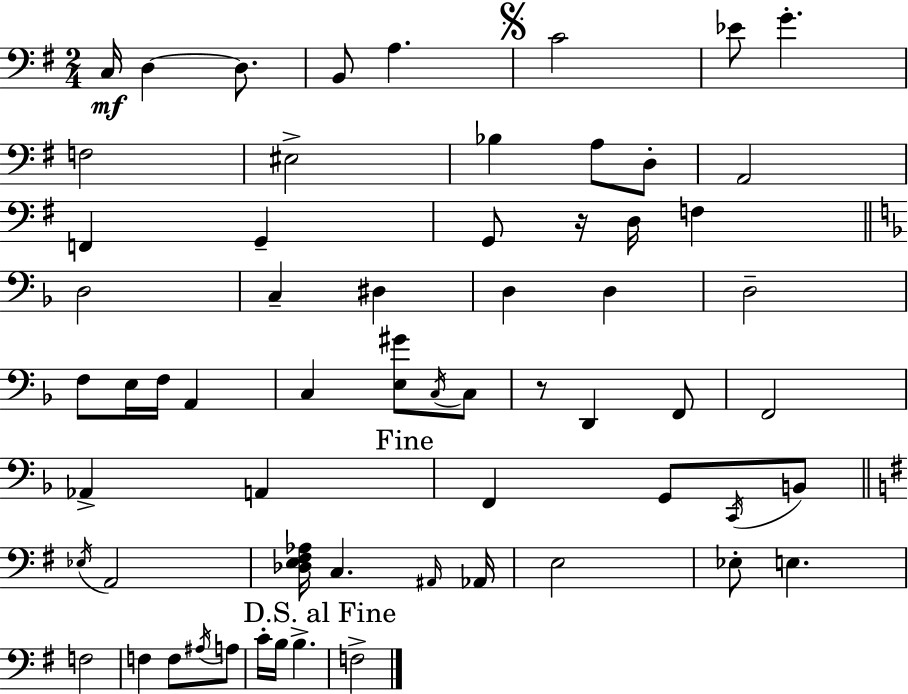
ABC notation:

X:1
T:
M:2/4
L:1/8
K:G clef=bass
!mf!C,/2 D,2- D,3/2 | B,, A,3 !segno!| C4 | _E .G3 |
=F,4 | !accent!^E,4 | _B,2 A, .D, | A,,4 |
=F,,2 !tenuto!G,,2 | G,, z/2 D,/2 =F,2 ||
K:Dm clef=bass
D,4 | !tenuto!C,2 ^D,2 | D,2 D,2 | !tenuto!D,4 |
F, E,/2 F,/2 A,,2 | C,2 [E,^G] {/C,/2} C, | z D,,2 F,, | F,,4 |
!accent!_A,,2 =A,,2 "^Fine"| F,,2 G,, {/C,,/2} =B,, ||
K:G clef=bass
{/_E,/2} A,,4 | [_D,E,F,_A,]/2 C,3 {^A,,/2} _A,,/2 | E,4 | ._E, =E,3 |
=F,4 | =F,2 =F, {/^A,/2} =A, | .C/2 B,/2 !accent!B,3 | !accent!=F,4 "^D.S. al Fine"|]